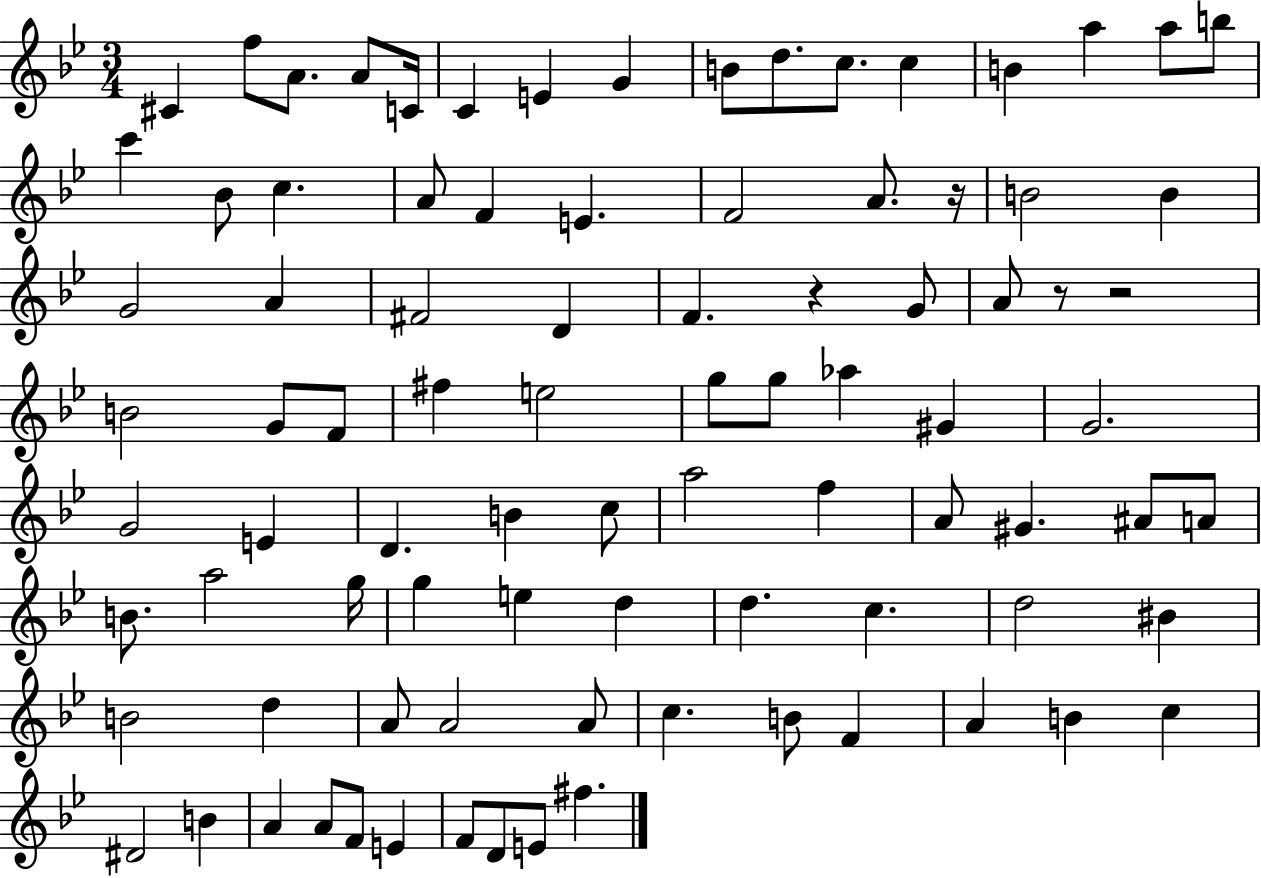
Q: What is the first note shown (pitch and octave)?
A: C#4